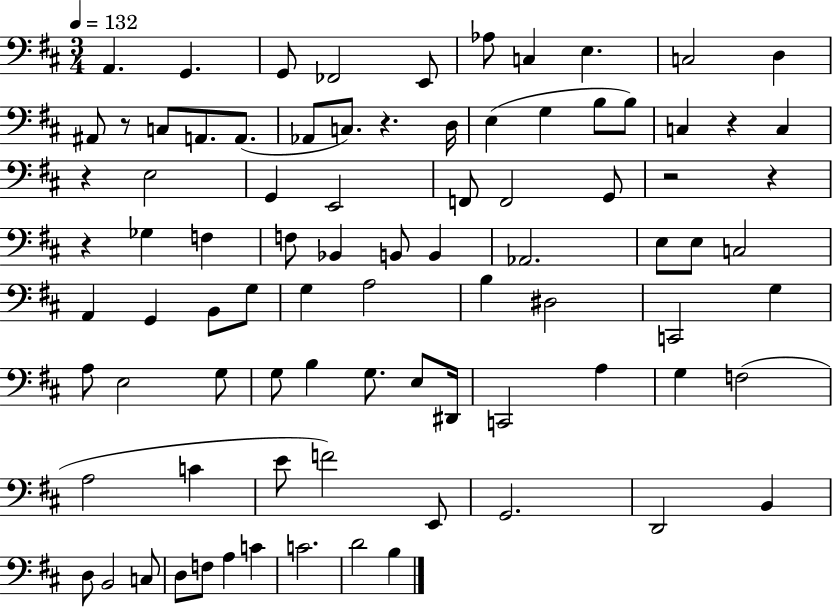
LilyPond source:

{
  \clef bass
  \numericTimeSignature
  \time 3/4
  \key d \major
  \tempo 4 = 132
  a,4. g,4. | g,8 fes,2 e,8 | aes8 c4 e4. | c2 d4 | \break ais,8 r8 c8 a,8. a,8.( | aes,8 c8.) r4. d16 | e4( g4 b8 b8) | c4 r4 c4 | \break r4 e2 | g,4 e,2 | f,8 f,2 g,8 | r2 r4 | \break r4 ges4 f4 | f8 bes,4 b,8 b,4 | aes,2. | e8 e8 c2 | \break a,4 g,4 b,8 g8 | g4 a2 | b4 dis2 | c,2 g4 | \break a8 e2 g8 | g8 b4 g8. e8 dis,16 | c,2 a4 | g4 f2( | \break a2 c'4 | e'8 f'2) e,8 | g,2. | d,2 b,4 | \break d8 b,2 c8 | d8 f8 a4 c'4 | c'2. | d'2 b4 | \break \bar "|."
}